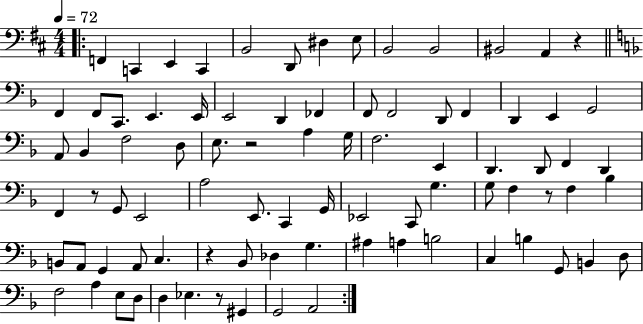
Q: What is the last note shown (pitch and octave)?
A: A2